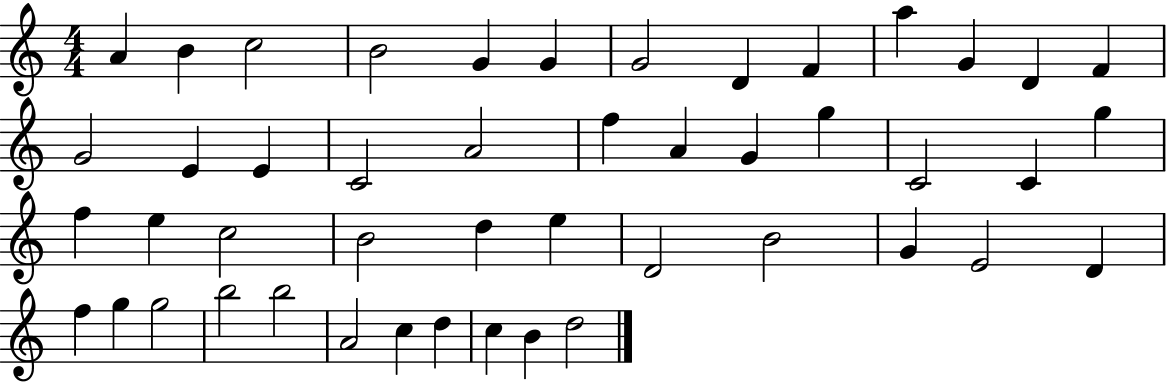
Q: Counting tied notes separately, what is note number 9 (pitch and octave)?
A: F4